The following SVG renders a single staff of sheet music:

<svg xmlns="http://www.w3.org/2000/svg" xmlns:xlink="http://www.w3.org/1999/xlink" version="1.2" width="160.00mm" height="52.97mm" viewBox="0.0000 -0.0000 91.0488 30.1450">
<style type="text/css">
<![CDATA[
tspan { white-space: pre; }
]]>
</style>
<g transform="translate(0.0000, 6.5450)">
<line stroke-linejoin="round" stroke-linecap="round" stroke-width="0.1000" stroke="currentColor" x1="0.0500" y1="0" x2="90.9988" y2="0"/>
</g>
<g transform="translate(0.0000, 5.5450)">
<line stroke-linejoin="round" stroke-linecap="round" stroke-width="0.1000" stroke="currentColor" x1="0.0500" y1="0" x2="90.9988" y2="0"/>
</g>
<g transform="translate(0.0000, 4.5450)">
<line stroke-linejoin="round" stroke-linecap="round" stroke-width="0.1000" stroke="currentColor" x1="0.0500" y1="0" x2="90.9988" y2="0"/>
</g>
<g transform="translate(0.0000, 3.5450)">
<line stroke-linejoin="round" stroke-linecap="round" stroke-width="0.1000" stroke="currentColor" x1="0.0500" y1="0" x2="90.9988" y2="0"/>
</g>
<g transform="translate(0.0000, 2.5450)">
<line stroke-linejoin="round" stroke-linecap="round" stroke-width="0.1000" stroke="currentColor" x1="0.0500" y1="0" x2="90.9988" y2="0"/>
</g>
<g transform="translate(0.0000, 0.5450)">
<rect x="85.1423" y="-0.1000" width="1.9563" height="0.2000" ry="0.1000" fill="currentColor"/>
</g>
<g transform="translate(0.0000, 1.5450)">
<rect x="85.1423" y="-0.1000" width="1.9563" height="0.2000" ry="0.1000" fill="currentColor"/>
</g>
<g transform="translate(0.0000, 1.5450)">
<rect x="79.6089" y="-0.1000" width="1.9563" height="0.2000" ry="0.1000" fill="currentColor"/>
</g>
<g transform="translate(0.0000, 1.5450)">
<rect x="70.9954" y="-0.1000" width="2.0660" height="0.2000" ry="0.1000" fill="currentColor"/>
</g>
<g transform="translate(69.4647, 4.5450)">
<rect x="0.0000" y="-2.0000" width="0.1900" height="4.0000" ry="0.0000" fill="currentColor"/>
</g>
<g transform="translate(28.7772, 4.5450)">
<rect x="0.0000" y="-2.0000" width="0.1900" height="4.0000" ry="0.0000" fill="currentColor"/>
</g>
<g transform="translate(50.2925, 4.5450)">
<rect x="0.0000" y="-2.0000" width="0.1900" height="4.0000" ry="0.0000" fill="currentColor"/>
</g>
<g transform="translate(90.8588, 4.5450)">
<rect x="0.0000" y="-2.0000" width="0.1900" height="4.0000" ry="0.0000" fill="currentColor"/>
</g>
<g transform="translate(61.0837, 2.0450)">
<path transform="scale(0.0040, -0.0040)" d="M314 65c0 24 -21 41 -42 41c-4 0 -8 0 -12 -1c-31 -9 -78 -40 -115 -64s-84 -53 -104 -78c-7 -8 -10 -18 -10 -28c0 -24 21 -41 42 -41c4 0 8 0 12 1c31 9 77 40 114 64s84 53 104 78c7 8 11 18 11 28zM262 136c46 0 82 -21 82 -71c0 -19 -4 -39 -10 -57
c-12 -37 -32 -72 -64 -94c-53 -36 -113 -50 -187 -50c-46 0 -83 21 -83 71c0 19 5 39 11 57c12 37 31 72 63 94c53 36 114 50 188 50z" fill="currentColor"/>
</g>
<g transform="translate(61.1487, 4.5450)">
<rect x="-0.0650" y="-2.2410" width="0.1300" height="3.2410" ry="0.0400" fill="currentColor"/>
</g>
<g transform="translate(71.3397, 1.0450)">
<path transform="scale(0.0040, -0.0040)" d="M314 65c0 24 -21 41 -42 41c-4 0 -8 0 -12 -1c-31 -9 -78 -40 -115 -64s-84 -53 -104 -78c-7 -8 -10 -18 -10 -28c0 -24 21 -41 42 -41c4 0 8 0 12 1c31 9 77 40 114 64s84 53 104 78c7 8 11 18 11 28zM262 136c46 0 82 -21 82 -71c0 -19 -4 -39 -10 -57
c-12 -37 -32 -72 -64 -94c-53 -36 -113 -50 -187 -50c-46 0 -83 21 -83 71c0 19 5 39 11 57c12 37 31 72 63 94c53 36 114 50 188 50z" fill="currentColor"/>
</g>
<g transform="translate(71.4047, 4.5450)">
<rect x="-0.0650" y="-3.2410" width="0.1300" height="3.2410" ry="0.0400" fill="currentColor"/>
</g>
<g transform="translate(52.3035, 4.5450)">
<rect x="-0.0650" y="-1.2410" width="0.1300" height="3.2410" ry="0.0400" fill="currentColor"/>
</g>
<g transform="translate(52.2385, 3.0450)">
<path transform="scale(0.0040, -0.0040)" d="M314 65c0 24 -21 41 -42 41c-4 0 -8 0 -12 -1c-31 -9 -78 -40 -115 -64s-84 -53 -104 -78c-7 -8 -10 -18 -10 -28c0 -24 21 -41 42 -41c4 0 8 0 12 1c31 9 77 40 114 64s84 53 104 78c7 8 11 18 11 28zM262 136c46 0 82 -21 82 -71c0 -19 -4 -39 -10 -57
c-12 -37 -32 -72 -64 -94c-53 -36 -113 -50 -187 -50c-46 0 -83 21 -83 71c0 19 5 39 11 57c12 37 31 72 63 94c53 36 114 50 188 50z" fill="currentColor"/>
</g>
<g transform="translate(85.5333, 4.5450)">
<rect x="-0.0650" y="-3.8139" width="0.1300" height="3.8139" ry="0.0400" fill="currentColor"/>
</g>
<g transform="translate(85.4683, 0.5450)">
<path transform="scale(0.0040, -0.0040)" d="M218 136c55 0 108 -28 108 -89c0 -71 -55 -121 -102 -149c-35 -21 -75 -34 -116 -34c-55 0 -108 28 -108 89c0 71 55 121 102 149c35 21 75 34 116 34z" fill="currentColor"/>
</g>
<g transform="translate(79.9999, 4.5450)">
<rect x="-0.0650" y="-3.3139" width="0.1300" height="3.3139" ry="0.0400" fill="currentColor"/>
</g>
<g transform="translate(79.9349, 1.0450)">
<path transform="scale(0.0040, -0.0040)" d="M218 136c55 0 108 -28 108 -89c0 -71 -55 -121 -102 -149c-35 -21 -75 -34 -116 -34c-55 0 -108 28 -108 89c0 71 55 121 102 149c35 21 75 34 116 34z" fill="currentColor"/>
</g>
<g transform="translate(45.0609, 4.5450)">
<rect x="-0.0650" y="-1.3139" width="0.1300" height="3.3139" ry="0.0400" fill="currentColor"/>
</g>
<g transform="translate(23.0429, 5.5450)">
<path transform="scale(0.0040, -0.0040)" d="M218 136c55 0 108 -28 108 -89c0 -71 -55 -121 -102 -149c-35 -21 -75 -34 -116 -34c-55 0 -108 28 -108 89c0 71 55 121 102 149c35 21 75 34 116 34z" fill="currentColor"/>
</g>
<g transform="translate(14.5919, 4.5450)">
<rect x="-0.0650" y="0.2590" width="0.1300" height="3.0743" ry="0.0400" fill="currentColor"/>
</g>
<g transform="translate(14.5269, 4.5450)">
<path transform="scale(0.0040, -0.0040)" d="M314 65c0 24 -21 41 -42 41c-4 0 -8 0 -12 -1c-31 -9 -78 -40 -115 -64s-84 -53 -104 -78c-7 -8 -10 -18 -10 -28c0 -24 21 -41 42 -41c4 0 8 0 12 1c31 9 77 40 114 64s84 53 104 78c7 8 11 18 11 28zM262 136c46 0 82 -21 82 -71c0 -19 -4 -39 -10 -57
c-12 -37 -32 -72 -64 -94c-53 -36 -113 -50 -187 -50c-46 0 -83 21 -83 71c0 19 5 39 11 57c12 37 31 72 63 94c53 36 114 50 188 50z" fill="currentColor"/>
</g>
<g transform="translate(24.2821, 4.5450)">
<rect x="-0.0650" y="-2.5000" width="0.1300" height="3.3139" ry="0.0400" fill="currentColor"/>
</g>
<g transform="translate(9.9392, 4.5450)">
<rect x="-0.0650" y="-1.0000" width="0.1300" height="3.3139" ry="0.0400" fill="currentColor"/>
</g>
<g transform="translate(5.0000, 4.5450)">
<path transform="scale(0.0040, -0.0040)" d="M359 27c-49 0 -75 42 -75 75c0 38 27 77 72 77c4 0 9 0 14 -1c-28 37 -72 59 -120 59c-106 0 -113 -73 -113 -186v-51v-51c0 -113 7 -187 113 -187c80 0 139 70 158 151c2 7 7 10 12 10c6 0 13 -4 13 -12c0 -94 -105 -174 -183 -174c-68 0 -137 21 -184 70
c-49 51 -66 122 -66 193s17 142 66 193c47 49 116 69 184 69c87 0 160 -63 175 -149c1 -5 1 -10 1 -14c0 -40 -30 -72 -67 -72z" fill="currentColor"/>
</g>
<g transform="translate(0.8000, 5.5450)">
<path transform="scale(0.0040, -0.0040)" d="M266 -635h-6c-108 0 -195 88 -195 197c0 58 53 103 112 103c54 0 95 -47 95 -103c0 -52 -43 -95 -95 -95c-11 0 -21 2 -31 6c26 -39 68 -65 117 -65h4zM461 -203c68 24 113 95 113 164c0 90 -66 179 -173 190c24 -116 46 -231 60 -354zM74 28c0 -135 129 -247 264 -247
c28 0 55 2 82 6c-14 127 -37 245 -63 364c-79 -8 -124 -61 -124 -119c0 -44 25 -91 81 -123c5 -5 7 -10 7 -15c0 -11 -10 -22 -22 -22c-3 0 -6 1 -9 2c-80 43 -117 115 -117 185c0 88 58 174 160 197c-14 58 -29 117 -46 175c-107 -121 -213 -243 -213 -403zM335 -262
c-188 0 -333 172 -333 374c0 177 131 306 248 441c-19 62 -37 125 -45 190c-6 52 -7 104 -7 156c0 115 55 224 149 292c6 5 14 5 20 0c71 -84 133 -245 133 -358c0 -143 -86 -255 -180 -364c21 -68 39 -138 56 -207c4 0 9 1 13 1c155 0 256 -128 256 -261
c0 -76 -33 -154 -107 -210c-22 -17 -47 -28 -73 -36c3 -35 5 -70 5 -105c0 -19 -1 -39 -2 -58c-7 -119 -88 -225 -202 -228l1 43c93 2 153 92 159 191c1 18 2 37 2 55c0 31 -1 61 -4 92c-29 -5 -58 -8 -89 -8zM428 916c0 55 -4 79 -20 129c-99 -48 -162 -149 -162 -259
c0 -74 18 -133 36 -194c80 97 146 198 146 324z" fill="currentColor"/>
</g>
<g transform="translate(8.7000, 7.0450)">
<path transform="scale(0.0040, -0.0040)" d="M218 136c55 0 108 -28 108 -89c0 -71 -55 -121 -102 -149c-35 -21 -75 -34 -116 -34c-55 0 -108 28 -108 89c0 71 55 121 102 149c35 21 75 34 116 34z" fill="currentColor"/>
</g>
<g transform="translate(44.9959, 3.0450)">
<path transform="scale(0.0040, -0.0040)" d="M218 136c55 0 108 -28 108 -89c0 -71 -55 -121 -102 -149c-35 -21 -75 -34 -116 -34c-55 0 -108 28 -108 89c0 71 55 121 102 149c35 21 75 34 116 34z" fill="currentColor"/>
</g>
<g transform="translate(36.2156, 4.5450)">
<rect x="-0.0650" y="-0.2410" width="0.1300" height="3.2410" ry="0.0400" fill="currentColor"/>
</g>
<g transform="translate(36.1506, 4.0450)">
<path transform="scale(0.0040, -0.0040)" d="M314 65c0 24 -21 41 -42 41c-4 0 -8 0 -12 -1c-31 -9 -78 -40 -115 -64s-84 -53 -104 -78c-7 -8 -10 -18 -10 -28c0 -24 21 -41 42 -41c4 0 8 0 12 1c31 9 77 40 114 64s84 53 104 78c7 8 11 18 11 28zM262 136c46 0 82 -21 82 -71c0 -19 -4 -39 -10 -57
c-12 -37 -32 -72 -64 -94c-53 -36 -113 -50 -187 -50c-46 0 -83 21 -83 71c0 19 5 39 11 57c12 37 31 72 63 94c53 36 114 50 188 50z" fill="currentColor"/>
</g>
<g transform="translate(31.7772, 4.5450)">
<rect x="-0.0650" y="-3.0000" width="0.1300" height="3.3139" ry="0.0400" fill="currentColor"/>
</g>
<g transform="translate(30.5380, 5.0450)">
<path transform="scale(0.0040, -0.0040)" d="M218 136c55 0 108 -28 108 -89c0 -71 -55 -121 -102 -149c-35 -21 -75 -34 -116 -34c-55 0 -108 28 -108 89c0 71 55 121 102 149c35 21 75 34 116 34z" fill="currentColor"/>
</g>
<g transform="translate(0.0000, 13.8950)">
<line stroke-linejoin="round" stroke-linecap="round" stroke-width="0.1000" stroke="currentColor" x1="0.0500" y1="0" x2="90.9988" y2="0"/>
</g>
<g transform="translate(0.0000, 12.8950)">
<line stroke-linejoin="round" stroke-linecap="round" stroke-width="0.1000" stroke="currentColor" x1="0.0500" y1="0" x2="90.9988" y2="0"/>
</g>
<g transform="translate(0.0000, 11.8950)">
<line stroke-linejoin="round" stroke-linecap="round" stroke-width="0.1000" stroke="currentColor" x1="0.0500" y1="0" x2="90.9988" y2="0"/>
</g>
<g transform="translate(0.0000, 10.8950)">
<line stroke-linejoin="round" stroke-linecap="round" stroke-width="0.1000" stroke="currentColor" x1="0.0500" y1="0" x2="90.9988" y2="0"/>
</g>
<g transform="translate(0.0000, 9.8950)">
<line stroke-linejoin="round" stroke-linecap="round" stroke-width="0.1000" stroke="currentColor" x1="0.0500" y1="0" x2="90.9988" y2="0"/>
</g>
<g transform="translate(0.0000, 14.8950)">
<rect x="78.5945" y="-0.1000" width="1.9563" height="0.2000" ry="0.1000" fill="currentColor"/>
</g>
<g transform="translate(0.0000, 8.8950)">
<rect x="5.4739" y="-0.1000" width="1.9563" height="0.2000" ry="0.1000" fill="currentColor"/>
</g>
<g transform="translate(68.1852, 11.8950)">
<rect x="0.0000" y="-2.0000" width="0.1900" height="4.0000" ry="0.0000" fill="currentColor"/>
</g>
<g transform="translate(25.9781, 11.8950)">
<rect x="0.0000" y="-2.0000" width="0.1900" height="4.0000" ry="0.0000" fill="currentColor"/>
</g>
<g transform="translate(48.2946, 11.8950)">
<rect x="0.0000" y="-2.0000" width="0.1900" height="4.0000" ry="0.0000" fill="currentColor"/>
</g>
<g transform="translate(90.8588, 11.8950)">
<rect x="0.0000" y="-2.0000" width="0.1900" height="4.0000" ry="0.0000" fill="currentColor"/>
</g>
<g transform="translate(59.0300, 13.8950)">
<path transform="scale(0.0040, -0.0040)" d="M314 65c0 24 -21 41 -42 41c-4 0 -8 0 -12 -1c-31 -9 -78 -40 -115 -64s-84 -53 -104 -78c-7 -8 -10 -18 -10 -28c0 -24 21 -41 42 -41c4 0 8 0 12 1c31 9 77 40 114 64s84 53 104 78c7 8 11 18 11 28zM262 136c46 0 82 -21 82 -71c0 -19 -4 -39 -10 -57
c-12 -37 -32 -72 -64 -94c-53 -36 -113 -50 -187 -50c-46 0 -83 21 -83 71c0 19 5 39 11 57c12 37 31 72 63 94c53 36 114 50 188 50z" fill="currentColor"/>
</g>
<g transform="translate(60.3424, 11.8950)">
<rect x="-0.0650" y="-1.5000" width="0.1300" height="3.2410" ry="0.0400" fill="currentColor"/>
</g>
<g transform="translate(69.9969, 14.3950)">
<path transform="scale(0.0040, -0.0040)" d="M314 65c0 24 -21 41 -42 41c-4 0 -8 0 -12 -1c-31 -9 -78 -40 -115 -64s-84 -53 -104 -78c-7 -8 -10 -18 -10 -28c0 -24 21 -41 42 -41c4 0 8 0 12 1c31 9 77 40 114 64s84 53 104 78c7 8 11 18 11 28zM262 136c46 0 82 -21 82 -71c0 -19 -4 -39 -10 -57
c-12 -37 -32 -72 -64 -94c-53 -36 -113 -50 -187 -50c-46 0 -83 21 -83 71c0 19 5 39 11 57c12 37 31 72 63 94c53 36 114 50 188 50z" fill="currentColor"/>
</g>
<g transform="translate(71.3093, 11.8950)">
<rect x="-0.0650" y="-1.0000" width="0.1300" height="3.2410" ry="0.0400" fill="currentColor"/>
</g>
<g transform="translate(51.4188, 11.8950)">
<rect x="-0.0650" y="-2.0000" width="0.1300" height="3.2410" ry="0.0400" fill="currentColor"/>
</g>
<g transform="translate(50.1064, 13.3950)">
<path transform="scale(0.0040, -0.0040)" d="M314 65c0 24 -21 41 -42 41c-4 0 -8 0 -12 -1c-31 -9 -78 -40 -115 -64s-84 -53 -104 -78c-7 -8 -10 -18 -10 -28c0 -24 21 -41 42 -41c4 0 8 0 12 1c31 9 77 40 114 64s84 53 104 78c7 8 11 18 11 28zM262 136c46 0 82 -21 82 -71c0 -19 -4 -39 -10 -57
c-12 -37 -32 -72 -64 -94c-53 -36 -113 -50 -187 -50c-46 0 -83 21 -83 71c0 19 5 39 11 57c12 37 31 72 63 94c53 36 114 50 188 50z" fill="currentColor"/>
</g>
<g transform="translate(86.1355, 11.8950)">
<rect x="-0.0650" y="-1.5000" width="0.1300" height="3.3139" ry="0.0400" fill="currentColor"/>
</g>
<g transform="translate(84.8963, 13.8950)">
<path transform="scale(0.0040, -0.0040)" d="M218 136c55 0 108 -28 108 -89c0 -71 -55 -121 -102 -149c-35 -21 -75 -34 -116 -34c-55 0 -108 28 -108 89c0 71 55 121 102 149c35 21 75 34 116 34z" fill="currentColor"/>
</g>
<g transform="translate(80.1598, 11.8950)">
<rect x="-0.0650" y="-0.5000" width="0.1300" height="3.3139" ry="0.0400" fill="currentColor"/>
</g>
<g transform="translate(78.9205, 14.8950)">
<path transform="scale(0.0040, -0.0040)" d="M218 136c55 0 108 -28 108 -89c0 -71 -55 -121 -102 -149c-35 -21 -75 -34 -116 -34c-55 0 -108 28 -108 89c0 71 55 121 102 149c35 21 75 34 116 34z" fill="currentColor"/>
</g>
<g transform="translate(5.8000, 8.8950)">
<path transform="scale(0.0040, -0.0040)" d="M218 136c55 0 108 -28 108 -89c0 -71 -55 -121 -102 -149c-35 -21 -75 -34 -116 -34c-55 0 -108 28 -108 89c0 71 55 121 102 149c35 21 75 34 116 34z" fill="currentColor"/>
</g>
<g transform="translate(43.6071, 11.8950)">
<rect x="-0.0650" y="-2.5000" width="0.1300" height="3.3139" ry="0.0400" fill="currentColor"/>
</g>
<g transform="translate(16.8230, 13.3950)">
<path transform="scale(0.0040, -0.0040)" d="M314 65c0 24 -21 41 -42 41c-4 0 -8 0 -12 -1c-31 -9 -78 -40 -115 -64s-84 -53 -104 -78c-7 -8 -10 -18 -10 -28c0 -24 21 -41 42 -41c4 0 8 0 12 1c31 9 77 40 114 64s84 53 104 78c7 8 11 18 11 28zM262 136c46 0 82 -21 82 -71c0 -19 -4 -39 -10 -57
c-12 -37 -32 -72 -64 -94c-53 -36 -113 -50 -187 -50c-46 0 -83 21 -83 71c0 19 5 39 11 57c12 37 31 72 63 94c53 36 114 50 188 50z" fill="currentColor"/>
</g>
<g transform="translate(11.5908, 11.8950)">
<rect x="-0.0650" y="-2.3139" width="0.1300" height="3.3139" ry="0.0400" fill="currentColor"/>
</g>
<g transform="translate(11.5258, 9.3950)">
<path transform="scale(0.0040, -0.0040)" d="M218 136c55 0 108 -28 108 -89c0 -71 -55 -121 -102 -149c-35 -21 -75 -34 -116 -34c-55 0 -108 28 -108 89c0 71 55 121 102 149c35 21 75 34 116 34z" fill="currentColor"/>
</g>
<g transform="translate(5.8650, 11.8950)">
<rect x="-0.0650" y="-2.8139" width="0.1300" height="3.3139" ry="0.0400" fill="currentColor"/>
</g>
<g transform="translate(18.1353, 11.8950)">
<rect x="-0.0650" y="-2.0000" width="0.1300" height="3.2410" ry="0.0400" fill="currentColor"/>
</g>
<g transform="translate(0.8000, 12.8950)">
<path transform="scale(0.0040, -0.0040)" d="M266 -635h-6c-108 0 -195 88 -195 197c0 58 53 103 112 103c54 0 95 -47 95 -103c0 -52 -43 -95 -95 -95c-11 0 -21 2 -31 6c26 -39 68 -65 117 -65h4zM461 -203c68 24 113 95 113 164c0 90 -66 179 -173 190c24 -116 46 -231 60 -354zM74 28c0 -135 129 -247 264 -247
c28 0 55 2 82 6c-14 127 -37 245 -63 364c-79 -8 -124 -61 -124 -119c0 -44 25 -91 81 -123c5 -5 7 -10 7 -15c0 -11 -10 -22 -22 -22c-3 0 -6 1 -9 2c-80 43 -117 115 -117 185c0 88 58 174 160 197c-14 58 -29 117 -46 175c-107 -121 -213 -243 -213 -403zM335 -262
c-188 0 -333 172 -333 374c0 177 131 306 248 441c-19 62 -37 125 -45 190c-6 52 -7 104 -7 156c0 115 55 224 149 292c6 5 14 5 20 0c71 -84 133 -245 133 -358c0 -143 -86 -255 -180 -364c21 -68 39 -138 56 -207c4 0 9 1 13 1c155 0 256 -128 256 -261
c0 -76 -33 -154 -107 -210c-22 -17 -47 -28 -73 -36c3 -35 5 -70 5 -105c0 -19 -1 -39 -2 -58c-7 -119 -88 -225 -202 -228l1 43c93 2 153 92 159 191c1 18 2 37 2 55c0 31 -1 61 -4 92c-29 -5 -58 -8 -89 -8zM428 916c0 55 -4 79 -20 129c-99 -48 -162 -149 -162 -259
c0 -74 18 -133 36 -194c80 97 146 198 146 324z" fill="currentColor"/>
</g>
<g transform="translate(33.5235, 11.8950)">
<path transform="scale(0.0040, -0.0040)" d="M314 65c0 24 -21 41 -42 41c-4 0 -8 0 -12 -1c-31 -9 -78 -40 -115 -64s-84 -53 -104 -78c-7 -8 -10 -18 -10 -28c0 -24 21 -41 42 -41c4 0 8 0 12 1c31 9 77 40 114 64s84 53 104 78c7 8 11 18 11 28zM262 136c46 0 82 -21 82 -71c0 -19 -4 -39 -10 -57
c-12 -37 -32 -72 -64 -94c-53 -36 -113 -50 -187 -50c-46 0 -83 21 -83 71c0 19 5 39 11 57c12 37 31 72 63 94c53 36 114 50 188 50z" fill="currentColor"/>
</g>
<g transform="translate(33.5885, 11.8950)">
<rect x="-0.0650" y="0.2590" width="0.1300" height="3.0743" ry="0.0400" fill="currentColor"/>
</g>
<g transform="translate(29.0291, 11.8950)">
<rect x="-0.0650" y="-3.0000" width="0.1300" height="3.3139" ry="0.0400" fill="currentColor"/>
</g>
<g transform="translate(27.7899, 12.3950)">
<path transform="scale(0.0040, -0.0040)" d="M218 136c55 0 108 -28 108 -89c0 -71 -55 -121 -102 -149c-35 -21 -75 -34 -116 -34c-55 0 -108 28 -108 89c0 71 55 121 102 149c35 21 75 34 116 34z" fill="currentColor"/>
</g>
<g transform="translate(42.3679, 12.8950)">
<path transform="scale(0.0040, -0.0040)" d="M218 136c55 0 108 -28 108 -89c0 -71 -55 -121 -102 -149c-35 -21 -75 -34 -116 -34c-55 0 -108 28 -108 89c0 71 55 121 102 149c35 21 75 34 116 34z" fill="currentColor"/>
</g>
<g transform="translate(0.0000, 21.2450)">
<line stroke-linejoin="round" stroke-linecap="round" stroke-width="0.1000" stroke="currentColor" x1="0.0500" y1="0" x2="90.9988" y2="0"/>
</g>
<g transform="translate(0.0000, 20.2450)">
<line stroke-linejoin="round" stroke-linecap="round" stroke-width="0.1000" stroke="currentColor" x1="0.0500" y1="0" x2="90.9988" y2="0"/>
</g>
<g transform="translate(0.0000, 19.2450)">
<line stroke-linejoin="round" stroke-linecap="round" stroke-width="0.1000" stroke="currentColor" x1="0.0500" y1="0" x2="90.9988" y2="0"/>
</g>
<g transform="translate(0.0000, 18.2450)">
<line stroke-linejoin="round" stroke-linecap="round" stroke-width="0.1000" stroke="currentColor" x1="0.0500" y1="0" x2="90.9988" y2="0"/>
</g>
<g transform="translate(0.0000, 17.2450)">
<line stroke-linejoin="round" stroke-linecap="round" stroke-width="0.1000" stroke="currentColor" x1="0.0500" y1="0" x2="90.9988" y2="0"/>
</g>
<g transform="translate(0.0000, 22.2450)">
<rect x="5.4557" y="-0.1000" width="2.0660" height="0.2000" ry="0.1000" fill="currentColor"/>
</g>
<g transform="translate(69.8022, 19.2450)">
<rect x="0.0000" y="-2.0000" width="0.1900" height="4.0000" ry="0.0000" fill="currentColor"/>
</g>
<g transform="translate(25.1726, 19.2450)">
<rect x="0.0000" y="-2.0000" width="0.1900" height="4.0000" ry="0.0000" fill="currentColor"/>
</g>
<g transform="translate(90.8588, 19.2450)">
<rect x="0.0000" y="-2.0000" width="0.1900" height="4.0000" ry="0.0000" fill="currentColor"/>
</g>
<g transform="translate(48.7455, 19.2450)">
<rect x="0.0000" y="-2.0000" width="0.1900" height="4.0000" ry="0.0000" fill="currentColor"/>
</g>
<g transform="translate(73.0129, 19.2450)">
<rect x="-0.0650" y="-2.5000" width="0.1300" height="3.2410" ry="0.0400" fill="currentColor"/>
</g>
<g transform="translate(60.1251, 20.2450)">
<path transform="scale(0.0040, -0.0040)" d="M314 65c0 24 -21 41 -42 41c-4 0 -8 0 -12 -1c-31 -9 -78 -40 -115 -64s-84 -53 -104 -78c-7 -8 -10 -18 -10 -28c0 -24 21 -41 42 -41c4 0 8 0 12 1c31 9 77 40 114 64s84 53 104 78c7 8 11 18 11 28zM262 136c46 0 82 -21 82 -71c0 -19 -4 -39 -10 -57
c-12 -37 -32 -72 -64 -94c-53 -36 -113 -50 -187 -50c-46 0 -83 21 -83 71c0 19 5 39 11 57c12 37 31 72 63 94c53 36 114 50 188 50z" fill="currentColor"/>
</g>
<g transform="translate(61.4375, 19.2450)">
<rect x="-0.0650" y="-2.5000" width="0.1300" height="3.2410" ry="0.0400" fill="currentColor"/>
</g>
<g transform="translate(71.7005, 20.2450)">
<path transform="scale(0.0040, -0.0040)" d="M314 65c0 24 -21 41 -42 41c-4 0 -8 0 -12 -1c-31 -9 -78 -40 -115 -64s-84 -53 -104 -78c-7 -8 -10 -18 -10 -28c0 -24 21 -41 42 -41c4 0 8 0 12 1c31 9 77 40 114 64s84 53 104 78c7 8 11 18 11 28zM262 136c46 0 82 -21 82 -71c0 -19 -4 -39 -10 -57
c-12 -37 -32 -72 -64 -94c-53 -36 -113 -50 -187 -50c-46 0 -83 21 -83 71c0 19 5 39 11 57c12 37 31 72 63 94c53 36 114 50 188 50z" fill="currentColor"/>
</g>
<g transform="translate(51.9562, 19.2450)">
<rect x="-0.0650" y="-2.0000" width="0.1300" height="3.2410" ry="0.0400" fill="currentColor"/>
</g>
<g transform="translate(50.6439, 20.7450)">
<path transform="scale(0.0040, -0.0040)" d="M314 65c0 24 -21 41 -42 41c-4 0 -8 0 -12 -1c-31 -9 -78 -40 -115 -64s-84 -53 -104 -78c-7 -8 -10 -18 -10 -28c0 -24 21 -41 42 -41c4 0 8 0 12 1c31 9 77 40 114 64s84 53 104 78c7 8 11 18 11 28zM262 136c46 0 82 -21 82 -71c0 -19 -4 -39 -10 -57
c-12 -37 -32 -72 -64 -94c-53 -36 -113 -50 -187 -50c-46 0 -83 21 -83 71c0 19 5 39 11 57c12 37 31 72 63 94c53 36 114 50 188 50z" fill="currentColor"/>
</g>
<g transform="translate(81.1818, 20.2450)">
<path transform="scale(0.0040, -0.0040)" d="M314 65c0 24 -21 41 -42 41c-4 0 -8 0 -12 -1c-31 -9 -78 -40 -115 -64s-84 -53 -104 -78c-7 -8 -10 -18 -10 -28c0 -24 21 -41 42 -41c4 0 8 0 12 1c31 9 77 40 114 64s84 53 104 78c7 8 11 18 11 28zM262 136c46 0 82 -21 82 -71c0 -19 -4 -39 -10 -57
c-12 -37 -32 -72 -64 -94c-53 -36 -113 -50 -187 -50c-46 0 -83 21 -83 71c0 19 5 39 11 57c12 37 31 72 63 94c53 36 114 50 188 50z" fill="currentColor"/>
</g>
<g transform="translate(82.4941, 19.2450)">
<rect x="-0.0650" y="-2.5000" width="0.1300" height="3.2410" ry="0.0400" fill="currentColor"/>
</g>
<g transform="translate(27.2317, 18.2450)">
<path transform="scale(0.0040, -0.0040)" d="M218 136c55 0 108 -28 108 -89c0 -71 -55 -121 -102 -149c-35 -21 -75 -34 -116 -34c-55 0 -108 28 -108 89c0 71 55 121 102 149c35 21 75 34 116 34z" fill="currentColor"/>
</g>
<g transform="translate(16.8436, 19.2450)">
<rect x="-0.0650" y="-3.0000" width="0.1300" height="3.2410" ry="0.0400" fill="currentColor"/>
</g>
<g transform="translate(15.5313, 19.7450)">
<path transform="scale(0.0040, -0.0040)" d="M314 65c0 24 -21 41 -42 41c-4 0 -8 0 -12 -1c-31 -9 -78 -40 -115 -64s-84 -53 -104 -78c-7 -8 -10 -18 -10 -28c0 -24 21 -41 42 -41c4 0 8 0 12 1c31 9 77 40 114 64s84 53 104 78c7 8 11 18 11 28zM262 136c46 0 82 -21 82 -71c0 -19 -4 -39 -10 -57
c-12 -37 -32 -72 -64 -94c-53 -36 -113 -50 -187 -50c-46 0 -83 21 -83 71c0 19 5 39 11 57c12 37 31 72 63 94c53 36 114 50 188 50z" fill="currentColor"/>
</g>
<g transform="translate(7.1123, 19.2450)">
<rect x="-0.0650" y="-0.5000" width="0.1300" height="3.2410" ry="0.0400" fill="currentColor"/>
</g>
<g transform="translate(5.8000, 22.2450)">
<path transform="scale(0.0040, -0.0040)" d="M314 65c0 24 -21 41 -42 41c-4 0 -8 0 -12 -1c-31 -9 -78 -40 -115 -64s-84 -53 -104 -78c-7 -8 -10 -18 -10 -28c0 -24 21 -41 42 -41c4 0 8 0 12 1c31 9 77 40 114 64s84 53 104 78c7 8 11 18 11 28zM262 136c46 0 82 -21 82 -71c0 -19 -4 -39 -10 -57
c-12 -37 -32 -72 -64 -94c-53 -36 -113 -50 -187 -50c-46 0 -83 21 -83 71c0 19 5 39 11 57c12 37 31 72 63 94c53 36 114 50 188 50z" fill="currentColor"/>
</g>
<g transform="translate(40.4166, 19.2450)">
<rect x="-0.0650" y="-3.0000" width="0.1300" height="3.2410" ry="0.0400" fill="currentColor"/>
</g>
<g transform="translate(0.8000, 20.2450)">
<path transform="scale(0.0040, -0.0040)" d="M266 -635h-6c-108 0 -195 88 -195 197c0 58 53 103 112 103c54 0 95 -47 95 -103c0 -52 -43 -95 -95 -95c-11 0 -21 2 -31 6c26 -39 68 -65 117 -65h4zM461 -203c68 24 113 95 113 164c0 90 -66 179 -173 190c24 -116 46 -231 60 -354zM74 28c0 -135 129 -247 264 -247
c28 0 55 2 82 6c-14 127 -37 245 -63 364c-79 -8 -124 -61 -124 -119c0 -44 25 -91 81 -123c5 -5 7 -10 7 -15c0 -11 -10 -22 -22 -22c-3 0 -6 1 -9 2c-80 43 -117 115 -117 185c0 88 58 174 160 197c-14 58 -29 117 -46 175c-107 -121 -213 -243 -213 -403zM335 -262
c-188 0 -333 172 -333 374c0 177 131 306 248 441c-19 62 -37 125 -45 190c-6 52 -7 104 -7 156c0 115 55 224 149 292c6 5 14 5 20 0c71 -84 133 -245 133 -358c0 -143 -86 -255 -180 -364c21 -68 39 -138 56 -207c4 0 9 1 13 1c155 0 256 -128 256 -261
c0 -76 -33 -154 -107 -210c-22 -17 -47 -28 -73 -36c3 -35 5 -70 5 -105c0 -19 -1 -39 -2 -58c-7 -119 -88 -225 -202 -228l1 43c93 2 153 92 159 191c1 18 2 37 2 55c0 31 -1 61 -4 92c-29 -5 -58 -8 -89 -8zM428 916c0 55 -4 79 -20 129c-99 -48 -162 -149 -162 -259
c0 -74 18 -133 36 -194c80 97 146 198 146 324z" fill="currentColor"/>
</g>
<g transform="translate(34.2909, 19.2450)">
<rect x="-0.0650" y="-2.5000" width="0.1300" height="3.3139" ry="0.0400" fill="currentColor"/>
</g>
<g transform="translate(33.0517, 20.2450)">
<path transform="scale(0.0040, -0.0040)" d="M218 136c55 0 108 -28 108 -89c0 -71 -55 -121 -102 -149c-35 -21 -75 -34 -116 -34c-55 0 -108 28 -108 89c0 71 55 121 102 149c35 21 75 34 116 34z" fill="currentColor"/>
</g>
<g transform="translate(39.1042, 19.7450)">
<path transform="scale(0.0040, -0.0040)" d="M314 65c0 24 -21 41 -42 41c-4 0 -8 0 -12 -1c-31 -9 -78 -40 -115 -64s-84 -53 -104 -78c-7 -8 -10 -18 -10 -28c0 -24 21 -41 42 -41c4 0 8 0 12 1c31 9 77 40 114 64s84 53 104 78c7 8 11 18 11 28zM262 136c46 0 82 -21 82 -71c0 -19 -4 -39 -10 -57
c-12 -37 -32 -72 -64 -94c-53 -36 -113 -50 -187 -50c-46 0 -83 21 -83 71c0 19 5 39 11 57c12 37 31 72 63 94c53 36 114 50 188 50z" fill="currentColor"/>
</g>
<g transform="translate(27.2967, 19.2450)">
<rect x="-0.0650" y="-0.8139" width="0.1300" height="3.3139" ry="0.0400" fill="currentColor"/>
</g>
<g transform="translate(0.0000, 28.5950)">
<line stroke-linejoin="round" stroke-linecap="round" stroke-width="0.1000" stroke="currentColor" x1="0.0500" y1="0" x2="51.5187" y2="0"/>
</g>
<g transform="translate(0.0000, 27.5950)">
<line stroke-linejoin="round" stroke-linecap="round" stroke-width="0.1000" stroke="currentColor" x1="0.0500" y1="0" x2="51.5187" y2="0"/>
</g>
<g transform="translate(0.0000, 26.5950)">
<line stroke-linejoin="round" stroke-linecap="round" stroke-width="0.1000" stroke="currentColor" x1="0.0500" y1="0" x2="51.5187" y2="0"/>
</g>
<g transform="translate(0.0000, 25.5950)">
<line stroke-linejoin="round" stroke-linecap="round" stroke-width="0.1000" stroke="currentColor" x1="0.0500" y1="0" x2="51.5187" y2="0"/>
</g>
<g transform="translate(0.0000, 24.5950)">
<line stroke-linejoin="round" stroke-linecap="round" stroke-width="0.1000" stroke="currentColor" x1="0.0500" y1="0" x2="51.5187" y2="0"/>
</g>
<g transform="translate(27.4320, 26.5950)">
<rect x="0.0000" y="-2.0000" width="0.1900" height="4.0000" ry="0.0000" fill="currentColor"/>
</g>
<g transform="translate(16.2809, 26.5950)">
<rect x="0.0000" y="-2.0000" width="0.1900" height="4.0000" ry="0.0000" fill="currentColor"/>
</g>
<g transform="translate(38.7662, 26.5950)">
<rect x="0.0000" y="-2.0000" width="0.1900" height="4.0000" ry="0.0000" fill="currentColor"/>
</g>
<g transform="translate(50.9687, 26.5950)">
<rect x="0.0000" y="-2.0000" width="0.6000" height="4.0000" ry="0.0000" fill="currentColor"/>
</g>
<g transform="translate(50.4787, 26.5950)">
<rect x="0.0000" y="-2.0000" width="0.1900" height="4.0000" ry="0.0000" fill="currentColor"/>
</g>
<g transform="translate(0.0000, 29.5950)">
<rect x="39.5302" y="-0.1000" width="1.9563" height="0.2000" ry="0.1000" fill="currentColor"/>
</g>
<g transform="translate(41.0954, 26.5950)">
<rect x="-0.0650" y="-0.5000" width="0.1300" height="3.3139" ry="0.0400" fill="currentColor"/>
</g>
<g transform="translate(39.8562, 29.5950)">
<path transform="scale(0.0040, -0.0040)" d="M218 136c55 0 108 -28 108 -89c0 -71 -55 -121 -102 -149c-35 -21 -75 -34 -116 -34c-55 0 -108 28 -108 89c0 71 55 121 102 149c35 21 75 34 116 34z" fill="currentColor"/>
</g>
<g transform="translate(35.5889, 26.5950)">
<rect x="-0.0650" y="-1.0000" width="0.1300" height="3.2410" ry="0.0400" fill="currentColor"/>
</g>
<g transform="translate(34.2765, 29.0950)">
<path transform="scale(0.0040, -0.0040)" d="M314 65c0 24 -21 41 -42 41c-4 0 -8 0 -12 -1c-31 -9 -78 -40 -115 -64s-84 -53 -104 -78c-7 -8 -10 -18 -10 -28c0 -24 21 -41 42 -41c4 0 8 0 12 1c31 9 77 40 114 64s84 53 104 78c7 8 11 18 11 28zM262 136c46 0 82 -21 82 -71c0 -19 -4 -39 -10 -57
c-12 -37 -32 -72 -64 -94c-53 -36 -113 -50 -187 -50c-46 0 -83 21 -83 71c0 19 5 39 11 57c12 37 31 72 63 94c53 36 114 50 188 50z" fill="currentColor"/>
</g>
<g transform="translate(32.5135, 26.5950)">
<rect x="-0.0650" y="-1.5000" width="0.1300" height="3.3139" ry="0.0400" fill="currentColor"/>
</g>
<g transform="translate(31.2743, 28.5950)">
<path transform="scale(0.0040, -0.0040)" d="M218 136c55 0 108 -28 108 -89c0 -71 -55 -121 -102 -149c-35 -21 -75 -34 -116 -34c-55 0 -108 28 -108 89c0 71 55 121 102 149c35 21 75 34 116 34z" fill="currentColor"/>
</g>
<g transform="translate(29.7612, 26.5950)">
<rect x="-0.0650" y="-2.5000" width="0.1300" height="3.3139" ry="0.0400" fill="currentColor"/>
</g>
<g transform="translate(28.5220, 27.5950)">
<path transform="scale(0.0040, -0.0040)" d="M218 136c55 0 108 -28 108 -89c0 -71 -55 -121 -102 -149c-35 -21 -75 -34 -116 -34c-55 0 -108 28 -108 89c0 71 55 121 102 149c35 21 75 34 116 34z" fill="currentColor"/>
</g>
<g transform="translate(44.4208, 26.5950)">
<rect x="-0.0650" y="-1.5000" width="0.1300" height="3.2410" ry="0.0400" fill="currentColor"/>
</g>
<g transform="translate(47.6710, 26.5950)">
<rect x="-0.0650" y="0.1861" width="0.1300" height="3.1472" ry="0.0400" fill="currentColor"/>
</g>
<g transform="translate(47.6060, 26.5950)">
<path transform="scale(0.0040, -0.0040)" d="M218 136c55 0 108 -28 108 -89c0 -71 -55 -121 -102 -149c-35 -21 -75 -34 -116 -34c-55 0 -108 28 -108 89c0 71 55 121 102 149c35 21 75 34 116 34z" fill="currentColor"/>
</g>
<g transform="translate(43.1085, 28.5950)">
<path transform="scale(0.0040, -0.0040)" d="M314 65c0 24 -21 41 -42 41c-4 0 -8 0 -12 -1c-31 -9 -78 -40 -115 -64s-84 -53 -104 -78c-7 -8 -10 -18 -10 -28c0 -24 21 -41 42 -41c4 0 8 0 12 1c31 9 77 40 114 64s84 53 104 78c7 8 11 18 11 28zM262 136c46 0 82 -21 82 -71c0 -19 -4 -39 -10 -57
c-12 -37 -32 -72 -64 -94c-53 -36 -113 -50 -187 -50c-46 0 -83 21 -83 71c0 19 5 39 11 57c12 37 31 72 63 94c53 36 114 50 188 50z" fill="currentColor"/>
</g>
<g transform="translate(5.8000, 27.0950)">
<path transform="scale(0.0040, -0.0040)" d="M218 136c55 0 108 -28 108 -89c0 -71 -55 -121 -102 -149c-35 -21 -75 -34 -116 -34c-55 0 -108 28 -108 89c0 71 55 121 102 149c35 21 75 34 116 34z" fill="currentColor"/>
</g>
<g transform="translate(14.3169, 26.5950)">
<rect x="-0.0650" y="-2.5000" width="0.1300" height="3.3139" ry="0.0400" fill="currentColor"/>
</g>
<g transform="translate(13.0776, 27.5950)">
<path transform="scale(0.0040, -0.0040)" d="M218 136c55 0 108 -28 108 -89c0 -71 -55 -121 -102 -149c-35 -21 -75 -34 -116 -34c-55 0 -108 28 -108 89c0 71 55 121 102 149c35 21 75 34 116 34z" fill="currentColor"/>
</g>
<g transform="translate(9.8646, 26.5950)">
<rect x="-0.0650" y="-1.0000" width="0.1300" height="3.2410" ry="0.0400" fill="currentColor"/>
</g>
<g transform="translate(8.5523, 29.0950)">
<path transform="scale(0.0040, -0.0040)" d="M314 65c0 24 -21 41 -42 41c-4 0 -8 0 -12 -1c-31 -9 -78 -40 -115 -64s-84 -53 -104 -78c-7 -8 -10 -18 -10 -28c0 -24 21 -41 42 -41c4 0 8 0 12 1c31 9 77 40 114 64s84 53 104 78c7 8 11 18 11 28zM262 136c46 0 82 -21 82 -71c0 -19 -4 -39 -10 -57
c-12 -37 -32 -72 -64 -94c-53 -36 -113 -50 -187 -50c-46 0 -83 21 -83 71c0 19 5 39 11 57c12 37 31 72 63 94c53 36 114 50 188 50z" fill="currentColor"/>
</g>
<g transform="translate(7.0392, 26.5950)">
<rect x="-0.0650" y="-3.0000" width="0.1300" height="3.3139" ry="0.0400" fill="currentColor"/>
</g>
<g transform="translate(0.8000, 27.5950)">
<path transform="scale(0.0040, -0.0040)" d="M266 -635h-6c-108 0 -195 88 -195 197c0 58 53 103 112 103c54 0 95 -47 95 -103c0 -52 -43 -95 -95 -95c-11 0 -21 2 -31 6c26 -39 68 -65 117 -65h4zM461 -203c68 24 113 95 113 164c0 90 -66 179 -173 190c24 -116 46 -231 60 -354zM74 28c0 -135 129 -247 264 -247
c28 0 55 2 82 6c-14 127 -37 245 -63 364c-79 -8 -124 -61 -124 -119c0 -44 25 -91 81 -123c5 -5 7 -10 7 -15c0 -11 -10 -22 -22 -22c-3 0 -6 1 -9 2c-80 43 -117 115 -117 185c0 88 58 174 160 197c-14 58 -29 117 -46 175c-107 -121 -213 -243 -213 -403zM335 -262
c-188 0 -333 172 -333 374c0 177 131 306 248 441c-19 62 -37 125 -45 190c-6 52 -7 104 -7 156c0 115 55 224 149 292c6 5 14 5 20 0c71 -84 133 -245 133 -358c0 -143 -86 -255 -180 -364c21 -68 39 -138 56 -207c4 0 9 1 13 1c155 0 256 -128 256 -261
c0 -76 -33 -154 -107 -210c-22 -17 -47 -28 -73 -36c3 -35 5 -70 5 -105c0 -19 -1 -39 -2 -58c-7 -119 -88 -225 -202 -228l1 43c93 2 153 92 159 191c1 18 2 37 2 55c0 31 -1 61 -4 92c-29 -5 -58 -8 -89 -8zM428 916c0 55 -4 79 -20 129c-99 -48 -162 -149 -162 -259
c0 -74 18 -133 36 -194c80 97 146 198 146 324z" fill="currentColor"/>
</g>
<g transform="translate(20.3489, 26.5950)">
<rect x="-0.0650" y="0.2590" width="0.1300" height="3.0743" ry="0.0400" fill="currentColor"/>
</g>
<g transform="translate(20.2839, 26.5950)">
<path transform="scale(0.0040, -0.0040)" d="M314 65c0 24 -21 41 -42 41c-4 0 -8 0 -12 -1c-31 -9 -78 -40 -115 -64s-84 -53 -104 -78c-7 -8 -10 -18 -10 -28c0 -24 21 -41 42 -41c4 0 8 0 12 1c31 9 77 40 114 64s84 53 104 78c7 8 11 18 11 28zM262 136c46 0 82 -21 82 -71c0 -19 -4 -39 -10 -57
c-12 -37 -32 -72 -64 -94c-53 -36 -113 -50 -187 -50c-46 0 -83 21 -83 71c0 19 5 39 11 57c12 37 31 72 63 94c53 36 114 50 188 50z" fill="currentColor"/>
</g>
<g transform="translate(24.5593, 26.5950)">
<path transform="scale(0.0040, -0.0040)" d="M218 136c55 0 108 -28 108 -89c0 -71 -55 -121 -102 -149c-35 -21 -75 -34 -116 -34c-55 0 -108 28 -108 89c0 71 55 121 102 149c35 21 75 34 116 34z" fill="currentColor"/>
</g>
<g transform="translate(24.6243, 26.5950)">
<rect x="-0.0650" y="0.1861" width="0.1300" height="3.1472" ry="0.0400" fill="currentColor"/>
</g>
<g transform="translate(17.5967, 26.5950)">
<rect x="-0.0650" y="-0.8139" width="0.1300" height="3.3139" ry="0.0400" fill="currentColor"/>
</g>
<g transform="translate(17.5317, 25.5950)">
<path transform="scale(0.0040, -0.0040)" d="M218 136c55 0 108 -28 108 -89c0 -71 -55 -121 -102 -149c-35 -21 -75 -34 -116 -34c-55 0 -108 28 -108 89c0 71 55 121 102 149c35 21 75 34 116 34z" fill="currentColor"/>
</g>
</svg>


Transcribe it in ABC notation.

X:1
T:
M:C
L:1/8
K:C
D2 B4 G2 | A2 c4 e2 | e4 g4 | b4 b2 c'2 |
a2 g2 F4 | A2 B4 G2 | F4 E4 | D4 C2 E2 |
C4 A4 | d2 G2 A4 | F4 G4 | G4 G4 |
A2 D4 G2 | d2 B4 B2 | G2 E2 D4 | C2 E4 B2 |]